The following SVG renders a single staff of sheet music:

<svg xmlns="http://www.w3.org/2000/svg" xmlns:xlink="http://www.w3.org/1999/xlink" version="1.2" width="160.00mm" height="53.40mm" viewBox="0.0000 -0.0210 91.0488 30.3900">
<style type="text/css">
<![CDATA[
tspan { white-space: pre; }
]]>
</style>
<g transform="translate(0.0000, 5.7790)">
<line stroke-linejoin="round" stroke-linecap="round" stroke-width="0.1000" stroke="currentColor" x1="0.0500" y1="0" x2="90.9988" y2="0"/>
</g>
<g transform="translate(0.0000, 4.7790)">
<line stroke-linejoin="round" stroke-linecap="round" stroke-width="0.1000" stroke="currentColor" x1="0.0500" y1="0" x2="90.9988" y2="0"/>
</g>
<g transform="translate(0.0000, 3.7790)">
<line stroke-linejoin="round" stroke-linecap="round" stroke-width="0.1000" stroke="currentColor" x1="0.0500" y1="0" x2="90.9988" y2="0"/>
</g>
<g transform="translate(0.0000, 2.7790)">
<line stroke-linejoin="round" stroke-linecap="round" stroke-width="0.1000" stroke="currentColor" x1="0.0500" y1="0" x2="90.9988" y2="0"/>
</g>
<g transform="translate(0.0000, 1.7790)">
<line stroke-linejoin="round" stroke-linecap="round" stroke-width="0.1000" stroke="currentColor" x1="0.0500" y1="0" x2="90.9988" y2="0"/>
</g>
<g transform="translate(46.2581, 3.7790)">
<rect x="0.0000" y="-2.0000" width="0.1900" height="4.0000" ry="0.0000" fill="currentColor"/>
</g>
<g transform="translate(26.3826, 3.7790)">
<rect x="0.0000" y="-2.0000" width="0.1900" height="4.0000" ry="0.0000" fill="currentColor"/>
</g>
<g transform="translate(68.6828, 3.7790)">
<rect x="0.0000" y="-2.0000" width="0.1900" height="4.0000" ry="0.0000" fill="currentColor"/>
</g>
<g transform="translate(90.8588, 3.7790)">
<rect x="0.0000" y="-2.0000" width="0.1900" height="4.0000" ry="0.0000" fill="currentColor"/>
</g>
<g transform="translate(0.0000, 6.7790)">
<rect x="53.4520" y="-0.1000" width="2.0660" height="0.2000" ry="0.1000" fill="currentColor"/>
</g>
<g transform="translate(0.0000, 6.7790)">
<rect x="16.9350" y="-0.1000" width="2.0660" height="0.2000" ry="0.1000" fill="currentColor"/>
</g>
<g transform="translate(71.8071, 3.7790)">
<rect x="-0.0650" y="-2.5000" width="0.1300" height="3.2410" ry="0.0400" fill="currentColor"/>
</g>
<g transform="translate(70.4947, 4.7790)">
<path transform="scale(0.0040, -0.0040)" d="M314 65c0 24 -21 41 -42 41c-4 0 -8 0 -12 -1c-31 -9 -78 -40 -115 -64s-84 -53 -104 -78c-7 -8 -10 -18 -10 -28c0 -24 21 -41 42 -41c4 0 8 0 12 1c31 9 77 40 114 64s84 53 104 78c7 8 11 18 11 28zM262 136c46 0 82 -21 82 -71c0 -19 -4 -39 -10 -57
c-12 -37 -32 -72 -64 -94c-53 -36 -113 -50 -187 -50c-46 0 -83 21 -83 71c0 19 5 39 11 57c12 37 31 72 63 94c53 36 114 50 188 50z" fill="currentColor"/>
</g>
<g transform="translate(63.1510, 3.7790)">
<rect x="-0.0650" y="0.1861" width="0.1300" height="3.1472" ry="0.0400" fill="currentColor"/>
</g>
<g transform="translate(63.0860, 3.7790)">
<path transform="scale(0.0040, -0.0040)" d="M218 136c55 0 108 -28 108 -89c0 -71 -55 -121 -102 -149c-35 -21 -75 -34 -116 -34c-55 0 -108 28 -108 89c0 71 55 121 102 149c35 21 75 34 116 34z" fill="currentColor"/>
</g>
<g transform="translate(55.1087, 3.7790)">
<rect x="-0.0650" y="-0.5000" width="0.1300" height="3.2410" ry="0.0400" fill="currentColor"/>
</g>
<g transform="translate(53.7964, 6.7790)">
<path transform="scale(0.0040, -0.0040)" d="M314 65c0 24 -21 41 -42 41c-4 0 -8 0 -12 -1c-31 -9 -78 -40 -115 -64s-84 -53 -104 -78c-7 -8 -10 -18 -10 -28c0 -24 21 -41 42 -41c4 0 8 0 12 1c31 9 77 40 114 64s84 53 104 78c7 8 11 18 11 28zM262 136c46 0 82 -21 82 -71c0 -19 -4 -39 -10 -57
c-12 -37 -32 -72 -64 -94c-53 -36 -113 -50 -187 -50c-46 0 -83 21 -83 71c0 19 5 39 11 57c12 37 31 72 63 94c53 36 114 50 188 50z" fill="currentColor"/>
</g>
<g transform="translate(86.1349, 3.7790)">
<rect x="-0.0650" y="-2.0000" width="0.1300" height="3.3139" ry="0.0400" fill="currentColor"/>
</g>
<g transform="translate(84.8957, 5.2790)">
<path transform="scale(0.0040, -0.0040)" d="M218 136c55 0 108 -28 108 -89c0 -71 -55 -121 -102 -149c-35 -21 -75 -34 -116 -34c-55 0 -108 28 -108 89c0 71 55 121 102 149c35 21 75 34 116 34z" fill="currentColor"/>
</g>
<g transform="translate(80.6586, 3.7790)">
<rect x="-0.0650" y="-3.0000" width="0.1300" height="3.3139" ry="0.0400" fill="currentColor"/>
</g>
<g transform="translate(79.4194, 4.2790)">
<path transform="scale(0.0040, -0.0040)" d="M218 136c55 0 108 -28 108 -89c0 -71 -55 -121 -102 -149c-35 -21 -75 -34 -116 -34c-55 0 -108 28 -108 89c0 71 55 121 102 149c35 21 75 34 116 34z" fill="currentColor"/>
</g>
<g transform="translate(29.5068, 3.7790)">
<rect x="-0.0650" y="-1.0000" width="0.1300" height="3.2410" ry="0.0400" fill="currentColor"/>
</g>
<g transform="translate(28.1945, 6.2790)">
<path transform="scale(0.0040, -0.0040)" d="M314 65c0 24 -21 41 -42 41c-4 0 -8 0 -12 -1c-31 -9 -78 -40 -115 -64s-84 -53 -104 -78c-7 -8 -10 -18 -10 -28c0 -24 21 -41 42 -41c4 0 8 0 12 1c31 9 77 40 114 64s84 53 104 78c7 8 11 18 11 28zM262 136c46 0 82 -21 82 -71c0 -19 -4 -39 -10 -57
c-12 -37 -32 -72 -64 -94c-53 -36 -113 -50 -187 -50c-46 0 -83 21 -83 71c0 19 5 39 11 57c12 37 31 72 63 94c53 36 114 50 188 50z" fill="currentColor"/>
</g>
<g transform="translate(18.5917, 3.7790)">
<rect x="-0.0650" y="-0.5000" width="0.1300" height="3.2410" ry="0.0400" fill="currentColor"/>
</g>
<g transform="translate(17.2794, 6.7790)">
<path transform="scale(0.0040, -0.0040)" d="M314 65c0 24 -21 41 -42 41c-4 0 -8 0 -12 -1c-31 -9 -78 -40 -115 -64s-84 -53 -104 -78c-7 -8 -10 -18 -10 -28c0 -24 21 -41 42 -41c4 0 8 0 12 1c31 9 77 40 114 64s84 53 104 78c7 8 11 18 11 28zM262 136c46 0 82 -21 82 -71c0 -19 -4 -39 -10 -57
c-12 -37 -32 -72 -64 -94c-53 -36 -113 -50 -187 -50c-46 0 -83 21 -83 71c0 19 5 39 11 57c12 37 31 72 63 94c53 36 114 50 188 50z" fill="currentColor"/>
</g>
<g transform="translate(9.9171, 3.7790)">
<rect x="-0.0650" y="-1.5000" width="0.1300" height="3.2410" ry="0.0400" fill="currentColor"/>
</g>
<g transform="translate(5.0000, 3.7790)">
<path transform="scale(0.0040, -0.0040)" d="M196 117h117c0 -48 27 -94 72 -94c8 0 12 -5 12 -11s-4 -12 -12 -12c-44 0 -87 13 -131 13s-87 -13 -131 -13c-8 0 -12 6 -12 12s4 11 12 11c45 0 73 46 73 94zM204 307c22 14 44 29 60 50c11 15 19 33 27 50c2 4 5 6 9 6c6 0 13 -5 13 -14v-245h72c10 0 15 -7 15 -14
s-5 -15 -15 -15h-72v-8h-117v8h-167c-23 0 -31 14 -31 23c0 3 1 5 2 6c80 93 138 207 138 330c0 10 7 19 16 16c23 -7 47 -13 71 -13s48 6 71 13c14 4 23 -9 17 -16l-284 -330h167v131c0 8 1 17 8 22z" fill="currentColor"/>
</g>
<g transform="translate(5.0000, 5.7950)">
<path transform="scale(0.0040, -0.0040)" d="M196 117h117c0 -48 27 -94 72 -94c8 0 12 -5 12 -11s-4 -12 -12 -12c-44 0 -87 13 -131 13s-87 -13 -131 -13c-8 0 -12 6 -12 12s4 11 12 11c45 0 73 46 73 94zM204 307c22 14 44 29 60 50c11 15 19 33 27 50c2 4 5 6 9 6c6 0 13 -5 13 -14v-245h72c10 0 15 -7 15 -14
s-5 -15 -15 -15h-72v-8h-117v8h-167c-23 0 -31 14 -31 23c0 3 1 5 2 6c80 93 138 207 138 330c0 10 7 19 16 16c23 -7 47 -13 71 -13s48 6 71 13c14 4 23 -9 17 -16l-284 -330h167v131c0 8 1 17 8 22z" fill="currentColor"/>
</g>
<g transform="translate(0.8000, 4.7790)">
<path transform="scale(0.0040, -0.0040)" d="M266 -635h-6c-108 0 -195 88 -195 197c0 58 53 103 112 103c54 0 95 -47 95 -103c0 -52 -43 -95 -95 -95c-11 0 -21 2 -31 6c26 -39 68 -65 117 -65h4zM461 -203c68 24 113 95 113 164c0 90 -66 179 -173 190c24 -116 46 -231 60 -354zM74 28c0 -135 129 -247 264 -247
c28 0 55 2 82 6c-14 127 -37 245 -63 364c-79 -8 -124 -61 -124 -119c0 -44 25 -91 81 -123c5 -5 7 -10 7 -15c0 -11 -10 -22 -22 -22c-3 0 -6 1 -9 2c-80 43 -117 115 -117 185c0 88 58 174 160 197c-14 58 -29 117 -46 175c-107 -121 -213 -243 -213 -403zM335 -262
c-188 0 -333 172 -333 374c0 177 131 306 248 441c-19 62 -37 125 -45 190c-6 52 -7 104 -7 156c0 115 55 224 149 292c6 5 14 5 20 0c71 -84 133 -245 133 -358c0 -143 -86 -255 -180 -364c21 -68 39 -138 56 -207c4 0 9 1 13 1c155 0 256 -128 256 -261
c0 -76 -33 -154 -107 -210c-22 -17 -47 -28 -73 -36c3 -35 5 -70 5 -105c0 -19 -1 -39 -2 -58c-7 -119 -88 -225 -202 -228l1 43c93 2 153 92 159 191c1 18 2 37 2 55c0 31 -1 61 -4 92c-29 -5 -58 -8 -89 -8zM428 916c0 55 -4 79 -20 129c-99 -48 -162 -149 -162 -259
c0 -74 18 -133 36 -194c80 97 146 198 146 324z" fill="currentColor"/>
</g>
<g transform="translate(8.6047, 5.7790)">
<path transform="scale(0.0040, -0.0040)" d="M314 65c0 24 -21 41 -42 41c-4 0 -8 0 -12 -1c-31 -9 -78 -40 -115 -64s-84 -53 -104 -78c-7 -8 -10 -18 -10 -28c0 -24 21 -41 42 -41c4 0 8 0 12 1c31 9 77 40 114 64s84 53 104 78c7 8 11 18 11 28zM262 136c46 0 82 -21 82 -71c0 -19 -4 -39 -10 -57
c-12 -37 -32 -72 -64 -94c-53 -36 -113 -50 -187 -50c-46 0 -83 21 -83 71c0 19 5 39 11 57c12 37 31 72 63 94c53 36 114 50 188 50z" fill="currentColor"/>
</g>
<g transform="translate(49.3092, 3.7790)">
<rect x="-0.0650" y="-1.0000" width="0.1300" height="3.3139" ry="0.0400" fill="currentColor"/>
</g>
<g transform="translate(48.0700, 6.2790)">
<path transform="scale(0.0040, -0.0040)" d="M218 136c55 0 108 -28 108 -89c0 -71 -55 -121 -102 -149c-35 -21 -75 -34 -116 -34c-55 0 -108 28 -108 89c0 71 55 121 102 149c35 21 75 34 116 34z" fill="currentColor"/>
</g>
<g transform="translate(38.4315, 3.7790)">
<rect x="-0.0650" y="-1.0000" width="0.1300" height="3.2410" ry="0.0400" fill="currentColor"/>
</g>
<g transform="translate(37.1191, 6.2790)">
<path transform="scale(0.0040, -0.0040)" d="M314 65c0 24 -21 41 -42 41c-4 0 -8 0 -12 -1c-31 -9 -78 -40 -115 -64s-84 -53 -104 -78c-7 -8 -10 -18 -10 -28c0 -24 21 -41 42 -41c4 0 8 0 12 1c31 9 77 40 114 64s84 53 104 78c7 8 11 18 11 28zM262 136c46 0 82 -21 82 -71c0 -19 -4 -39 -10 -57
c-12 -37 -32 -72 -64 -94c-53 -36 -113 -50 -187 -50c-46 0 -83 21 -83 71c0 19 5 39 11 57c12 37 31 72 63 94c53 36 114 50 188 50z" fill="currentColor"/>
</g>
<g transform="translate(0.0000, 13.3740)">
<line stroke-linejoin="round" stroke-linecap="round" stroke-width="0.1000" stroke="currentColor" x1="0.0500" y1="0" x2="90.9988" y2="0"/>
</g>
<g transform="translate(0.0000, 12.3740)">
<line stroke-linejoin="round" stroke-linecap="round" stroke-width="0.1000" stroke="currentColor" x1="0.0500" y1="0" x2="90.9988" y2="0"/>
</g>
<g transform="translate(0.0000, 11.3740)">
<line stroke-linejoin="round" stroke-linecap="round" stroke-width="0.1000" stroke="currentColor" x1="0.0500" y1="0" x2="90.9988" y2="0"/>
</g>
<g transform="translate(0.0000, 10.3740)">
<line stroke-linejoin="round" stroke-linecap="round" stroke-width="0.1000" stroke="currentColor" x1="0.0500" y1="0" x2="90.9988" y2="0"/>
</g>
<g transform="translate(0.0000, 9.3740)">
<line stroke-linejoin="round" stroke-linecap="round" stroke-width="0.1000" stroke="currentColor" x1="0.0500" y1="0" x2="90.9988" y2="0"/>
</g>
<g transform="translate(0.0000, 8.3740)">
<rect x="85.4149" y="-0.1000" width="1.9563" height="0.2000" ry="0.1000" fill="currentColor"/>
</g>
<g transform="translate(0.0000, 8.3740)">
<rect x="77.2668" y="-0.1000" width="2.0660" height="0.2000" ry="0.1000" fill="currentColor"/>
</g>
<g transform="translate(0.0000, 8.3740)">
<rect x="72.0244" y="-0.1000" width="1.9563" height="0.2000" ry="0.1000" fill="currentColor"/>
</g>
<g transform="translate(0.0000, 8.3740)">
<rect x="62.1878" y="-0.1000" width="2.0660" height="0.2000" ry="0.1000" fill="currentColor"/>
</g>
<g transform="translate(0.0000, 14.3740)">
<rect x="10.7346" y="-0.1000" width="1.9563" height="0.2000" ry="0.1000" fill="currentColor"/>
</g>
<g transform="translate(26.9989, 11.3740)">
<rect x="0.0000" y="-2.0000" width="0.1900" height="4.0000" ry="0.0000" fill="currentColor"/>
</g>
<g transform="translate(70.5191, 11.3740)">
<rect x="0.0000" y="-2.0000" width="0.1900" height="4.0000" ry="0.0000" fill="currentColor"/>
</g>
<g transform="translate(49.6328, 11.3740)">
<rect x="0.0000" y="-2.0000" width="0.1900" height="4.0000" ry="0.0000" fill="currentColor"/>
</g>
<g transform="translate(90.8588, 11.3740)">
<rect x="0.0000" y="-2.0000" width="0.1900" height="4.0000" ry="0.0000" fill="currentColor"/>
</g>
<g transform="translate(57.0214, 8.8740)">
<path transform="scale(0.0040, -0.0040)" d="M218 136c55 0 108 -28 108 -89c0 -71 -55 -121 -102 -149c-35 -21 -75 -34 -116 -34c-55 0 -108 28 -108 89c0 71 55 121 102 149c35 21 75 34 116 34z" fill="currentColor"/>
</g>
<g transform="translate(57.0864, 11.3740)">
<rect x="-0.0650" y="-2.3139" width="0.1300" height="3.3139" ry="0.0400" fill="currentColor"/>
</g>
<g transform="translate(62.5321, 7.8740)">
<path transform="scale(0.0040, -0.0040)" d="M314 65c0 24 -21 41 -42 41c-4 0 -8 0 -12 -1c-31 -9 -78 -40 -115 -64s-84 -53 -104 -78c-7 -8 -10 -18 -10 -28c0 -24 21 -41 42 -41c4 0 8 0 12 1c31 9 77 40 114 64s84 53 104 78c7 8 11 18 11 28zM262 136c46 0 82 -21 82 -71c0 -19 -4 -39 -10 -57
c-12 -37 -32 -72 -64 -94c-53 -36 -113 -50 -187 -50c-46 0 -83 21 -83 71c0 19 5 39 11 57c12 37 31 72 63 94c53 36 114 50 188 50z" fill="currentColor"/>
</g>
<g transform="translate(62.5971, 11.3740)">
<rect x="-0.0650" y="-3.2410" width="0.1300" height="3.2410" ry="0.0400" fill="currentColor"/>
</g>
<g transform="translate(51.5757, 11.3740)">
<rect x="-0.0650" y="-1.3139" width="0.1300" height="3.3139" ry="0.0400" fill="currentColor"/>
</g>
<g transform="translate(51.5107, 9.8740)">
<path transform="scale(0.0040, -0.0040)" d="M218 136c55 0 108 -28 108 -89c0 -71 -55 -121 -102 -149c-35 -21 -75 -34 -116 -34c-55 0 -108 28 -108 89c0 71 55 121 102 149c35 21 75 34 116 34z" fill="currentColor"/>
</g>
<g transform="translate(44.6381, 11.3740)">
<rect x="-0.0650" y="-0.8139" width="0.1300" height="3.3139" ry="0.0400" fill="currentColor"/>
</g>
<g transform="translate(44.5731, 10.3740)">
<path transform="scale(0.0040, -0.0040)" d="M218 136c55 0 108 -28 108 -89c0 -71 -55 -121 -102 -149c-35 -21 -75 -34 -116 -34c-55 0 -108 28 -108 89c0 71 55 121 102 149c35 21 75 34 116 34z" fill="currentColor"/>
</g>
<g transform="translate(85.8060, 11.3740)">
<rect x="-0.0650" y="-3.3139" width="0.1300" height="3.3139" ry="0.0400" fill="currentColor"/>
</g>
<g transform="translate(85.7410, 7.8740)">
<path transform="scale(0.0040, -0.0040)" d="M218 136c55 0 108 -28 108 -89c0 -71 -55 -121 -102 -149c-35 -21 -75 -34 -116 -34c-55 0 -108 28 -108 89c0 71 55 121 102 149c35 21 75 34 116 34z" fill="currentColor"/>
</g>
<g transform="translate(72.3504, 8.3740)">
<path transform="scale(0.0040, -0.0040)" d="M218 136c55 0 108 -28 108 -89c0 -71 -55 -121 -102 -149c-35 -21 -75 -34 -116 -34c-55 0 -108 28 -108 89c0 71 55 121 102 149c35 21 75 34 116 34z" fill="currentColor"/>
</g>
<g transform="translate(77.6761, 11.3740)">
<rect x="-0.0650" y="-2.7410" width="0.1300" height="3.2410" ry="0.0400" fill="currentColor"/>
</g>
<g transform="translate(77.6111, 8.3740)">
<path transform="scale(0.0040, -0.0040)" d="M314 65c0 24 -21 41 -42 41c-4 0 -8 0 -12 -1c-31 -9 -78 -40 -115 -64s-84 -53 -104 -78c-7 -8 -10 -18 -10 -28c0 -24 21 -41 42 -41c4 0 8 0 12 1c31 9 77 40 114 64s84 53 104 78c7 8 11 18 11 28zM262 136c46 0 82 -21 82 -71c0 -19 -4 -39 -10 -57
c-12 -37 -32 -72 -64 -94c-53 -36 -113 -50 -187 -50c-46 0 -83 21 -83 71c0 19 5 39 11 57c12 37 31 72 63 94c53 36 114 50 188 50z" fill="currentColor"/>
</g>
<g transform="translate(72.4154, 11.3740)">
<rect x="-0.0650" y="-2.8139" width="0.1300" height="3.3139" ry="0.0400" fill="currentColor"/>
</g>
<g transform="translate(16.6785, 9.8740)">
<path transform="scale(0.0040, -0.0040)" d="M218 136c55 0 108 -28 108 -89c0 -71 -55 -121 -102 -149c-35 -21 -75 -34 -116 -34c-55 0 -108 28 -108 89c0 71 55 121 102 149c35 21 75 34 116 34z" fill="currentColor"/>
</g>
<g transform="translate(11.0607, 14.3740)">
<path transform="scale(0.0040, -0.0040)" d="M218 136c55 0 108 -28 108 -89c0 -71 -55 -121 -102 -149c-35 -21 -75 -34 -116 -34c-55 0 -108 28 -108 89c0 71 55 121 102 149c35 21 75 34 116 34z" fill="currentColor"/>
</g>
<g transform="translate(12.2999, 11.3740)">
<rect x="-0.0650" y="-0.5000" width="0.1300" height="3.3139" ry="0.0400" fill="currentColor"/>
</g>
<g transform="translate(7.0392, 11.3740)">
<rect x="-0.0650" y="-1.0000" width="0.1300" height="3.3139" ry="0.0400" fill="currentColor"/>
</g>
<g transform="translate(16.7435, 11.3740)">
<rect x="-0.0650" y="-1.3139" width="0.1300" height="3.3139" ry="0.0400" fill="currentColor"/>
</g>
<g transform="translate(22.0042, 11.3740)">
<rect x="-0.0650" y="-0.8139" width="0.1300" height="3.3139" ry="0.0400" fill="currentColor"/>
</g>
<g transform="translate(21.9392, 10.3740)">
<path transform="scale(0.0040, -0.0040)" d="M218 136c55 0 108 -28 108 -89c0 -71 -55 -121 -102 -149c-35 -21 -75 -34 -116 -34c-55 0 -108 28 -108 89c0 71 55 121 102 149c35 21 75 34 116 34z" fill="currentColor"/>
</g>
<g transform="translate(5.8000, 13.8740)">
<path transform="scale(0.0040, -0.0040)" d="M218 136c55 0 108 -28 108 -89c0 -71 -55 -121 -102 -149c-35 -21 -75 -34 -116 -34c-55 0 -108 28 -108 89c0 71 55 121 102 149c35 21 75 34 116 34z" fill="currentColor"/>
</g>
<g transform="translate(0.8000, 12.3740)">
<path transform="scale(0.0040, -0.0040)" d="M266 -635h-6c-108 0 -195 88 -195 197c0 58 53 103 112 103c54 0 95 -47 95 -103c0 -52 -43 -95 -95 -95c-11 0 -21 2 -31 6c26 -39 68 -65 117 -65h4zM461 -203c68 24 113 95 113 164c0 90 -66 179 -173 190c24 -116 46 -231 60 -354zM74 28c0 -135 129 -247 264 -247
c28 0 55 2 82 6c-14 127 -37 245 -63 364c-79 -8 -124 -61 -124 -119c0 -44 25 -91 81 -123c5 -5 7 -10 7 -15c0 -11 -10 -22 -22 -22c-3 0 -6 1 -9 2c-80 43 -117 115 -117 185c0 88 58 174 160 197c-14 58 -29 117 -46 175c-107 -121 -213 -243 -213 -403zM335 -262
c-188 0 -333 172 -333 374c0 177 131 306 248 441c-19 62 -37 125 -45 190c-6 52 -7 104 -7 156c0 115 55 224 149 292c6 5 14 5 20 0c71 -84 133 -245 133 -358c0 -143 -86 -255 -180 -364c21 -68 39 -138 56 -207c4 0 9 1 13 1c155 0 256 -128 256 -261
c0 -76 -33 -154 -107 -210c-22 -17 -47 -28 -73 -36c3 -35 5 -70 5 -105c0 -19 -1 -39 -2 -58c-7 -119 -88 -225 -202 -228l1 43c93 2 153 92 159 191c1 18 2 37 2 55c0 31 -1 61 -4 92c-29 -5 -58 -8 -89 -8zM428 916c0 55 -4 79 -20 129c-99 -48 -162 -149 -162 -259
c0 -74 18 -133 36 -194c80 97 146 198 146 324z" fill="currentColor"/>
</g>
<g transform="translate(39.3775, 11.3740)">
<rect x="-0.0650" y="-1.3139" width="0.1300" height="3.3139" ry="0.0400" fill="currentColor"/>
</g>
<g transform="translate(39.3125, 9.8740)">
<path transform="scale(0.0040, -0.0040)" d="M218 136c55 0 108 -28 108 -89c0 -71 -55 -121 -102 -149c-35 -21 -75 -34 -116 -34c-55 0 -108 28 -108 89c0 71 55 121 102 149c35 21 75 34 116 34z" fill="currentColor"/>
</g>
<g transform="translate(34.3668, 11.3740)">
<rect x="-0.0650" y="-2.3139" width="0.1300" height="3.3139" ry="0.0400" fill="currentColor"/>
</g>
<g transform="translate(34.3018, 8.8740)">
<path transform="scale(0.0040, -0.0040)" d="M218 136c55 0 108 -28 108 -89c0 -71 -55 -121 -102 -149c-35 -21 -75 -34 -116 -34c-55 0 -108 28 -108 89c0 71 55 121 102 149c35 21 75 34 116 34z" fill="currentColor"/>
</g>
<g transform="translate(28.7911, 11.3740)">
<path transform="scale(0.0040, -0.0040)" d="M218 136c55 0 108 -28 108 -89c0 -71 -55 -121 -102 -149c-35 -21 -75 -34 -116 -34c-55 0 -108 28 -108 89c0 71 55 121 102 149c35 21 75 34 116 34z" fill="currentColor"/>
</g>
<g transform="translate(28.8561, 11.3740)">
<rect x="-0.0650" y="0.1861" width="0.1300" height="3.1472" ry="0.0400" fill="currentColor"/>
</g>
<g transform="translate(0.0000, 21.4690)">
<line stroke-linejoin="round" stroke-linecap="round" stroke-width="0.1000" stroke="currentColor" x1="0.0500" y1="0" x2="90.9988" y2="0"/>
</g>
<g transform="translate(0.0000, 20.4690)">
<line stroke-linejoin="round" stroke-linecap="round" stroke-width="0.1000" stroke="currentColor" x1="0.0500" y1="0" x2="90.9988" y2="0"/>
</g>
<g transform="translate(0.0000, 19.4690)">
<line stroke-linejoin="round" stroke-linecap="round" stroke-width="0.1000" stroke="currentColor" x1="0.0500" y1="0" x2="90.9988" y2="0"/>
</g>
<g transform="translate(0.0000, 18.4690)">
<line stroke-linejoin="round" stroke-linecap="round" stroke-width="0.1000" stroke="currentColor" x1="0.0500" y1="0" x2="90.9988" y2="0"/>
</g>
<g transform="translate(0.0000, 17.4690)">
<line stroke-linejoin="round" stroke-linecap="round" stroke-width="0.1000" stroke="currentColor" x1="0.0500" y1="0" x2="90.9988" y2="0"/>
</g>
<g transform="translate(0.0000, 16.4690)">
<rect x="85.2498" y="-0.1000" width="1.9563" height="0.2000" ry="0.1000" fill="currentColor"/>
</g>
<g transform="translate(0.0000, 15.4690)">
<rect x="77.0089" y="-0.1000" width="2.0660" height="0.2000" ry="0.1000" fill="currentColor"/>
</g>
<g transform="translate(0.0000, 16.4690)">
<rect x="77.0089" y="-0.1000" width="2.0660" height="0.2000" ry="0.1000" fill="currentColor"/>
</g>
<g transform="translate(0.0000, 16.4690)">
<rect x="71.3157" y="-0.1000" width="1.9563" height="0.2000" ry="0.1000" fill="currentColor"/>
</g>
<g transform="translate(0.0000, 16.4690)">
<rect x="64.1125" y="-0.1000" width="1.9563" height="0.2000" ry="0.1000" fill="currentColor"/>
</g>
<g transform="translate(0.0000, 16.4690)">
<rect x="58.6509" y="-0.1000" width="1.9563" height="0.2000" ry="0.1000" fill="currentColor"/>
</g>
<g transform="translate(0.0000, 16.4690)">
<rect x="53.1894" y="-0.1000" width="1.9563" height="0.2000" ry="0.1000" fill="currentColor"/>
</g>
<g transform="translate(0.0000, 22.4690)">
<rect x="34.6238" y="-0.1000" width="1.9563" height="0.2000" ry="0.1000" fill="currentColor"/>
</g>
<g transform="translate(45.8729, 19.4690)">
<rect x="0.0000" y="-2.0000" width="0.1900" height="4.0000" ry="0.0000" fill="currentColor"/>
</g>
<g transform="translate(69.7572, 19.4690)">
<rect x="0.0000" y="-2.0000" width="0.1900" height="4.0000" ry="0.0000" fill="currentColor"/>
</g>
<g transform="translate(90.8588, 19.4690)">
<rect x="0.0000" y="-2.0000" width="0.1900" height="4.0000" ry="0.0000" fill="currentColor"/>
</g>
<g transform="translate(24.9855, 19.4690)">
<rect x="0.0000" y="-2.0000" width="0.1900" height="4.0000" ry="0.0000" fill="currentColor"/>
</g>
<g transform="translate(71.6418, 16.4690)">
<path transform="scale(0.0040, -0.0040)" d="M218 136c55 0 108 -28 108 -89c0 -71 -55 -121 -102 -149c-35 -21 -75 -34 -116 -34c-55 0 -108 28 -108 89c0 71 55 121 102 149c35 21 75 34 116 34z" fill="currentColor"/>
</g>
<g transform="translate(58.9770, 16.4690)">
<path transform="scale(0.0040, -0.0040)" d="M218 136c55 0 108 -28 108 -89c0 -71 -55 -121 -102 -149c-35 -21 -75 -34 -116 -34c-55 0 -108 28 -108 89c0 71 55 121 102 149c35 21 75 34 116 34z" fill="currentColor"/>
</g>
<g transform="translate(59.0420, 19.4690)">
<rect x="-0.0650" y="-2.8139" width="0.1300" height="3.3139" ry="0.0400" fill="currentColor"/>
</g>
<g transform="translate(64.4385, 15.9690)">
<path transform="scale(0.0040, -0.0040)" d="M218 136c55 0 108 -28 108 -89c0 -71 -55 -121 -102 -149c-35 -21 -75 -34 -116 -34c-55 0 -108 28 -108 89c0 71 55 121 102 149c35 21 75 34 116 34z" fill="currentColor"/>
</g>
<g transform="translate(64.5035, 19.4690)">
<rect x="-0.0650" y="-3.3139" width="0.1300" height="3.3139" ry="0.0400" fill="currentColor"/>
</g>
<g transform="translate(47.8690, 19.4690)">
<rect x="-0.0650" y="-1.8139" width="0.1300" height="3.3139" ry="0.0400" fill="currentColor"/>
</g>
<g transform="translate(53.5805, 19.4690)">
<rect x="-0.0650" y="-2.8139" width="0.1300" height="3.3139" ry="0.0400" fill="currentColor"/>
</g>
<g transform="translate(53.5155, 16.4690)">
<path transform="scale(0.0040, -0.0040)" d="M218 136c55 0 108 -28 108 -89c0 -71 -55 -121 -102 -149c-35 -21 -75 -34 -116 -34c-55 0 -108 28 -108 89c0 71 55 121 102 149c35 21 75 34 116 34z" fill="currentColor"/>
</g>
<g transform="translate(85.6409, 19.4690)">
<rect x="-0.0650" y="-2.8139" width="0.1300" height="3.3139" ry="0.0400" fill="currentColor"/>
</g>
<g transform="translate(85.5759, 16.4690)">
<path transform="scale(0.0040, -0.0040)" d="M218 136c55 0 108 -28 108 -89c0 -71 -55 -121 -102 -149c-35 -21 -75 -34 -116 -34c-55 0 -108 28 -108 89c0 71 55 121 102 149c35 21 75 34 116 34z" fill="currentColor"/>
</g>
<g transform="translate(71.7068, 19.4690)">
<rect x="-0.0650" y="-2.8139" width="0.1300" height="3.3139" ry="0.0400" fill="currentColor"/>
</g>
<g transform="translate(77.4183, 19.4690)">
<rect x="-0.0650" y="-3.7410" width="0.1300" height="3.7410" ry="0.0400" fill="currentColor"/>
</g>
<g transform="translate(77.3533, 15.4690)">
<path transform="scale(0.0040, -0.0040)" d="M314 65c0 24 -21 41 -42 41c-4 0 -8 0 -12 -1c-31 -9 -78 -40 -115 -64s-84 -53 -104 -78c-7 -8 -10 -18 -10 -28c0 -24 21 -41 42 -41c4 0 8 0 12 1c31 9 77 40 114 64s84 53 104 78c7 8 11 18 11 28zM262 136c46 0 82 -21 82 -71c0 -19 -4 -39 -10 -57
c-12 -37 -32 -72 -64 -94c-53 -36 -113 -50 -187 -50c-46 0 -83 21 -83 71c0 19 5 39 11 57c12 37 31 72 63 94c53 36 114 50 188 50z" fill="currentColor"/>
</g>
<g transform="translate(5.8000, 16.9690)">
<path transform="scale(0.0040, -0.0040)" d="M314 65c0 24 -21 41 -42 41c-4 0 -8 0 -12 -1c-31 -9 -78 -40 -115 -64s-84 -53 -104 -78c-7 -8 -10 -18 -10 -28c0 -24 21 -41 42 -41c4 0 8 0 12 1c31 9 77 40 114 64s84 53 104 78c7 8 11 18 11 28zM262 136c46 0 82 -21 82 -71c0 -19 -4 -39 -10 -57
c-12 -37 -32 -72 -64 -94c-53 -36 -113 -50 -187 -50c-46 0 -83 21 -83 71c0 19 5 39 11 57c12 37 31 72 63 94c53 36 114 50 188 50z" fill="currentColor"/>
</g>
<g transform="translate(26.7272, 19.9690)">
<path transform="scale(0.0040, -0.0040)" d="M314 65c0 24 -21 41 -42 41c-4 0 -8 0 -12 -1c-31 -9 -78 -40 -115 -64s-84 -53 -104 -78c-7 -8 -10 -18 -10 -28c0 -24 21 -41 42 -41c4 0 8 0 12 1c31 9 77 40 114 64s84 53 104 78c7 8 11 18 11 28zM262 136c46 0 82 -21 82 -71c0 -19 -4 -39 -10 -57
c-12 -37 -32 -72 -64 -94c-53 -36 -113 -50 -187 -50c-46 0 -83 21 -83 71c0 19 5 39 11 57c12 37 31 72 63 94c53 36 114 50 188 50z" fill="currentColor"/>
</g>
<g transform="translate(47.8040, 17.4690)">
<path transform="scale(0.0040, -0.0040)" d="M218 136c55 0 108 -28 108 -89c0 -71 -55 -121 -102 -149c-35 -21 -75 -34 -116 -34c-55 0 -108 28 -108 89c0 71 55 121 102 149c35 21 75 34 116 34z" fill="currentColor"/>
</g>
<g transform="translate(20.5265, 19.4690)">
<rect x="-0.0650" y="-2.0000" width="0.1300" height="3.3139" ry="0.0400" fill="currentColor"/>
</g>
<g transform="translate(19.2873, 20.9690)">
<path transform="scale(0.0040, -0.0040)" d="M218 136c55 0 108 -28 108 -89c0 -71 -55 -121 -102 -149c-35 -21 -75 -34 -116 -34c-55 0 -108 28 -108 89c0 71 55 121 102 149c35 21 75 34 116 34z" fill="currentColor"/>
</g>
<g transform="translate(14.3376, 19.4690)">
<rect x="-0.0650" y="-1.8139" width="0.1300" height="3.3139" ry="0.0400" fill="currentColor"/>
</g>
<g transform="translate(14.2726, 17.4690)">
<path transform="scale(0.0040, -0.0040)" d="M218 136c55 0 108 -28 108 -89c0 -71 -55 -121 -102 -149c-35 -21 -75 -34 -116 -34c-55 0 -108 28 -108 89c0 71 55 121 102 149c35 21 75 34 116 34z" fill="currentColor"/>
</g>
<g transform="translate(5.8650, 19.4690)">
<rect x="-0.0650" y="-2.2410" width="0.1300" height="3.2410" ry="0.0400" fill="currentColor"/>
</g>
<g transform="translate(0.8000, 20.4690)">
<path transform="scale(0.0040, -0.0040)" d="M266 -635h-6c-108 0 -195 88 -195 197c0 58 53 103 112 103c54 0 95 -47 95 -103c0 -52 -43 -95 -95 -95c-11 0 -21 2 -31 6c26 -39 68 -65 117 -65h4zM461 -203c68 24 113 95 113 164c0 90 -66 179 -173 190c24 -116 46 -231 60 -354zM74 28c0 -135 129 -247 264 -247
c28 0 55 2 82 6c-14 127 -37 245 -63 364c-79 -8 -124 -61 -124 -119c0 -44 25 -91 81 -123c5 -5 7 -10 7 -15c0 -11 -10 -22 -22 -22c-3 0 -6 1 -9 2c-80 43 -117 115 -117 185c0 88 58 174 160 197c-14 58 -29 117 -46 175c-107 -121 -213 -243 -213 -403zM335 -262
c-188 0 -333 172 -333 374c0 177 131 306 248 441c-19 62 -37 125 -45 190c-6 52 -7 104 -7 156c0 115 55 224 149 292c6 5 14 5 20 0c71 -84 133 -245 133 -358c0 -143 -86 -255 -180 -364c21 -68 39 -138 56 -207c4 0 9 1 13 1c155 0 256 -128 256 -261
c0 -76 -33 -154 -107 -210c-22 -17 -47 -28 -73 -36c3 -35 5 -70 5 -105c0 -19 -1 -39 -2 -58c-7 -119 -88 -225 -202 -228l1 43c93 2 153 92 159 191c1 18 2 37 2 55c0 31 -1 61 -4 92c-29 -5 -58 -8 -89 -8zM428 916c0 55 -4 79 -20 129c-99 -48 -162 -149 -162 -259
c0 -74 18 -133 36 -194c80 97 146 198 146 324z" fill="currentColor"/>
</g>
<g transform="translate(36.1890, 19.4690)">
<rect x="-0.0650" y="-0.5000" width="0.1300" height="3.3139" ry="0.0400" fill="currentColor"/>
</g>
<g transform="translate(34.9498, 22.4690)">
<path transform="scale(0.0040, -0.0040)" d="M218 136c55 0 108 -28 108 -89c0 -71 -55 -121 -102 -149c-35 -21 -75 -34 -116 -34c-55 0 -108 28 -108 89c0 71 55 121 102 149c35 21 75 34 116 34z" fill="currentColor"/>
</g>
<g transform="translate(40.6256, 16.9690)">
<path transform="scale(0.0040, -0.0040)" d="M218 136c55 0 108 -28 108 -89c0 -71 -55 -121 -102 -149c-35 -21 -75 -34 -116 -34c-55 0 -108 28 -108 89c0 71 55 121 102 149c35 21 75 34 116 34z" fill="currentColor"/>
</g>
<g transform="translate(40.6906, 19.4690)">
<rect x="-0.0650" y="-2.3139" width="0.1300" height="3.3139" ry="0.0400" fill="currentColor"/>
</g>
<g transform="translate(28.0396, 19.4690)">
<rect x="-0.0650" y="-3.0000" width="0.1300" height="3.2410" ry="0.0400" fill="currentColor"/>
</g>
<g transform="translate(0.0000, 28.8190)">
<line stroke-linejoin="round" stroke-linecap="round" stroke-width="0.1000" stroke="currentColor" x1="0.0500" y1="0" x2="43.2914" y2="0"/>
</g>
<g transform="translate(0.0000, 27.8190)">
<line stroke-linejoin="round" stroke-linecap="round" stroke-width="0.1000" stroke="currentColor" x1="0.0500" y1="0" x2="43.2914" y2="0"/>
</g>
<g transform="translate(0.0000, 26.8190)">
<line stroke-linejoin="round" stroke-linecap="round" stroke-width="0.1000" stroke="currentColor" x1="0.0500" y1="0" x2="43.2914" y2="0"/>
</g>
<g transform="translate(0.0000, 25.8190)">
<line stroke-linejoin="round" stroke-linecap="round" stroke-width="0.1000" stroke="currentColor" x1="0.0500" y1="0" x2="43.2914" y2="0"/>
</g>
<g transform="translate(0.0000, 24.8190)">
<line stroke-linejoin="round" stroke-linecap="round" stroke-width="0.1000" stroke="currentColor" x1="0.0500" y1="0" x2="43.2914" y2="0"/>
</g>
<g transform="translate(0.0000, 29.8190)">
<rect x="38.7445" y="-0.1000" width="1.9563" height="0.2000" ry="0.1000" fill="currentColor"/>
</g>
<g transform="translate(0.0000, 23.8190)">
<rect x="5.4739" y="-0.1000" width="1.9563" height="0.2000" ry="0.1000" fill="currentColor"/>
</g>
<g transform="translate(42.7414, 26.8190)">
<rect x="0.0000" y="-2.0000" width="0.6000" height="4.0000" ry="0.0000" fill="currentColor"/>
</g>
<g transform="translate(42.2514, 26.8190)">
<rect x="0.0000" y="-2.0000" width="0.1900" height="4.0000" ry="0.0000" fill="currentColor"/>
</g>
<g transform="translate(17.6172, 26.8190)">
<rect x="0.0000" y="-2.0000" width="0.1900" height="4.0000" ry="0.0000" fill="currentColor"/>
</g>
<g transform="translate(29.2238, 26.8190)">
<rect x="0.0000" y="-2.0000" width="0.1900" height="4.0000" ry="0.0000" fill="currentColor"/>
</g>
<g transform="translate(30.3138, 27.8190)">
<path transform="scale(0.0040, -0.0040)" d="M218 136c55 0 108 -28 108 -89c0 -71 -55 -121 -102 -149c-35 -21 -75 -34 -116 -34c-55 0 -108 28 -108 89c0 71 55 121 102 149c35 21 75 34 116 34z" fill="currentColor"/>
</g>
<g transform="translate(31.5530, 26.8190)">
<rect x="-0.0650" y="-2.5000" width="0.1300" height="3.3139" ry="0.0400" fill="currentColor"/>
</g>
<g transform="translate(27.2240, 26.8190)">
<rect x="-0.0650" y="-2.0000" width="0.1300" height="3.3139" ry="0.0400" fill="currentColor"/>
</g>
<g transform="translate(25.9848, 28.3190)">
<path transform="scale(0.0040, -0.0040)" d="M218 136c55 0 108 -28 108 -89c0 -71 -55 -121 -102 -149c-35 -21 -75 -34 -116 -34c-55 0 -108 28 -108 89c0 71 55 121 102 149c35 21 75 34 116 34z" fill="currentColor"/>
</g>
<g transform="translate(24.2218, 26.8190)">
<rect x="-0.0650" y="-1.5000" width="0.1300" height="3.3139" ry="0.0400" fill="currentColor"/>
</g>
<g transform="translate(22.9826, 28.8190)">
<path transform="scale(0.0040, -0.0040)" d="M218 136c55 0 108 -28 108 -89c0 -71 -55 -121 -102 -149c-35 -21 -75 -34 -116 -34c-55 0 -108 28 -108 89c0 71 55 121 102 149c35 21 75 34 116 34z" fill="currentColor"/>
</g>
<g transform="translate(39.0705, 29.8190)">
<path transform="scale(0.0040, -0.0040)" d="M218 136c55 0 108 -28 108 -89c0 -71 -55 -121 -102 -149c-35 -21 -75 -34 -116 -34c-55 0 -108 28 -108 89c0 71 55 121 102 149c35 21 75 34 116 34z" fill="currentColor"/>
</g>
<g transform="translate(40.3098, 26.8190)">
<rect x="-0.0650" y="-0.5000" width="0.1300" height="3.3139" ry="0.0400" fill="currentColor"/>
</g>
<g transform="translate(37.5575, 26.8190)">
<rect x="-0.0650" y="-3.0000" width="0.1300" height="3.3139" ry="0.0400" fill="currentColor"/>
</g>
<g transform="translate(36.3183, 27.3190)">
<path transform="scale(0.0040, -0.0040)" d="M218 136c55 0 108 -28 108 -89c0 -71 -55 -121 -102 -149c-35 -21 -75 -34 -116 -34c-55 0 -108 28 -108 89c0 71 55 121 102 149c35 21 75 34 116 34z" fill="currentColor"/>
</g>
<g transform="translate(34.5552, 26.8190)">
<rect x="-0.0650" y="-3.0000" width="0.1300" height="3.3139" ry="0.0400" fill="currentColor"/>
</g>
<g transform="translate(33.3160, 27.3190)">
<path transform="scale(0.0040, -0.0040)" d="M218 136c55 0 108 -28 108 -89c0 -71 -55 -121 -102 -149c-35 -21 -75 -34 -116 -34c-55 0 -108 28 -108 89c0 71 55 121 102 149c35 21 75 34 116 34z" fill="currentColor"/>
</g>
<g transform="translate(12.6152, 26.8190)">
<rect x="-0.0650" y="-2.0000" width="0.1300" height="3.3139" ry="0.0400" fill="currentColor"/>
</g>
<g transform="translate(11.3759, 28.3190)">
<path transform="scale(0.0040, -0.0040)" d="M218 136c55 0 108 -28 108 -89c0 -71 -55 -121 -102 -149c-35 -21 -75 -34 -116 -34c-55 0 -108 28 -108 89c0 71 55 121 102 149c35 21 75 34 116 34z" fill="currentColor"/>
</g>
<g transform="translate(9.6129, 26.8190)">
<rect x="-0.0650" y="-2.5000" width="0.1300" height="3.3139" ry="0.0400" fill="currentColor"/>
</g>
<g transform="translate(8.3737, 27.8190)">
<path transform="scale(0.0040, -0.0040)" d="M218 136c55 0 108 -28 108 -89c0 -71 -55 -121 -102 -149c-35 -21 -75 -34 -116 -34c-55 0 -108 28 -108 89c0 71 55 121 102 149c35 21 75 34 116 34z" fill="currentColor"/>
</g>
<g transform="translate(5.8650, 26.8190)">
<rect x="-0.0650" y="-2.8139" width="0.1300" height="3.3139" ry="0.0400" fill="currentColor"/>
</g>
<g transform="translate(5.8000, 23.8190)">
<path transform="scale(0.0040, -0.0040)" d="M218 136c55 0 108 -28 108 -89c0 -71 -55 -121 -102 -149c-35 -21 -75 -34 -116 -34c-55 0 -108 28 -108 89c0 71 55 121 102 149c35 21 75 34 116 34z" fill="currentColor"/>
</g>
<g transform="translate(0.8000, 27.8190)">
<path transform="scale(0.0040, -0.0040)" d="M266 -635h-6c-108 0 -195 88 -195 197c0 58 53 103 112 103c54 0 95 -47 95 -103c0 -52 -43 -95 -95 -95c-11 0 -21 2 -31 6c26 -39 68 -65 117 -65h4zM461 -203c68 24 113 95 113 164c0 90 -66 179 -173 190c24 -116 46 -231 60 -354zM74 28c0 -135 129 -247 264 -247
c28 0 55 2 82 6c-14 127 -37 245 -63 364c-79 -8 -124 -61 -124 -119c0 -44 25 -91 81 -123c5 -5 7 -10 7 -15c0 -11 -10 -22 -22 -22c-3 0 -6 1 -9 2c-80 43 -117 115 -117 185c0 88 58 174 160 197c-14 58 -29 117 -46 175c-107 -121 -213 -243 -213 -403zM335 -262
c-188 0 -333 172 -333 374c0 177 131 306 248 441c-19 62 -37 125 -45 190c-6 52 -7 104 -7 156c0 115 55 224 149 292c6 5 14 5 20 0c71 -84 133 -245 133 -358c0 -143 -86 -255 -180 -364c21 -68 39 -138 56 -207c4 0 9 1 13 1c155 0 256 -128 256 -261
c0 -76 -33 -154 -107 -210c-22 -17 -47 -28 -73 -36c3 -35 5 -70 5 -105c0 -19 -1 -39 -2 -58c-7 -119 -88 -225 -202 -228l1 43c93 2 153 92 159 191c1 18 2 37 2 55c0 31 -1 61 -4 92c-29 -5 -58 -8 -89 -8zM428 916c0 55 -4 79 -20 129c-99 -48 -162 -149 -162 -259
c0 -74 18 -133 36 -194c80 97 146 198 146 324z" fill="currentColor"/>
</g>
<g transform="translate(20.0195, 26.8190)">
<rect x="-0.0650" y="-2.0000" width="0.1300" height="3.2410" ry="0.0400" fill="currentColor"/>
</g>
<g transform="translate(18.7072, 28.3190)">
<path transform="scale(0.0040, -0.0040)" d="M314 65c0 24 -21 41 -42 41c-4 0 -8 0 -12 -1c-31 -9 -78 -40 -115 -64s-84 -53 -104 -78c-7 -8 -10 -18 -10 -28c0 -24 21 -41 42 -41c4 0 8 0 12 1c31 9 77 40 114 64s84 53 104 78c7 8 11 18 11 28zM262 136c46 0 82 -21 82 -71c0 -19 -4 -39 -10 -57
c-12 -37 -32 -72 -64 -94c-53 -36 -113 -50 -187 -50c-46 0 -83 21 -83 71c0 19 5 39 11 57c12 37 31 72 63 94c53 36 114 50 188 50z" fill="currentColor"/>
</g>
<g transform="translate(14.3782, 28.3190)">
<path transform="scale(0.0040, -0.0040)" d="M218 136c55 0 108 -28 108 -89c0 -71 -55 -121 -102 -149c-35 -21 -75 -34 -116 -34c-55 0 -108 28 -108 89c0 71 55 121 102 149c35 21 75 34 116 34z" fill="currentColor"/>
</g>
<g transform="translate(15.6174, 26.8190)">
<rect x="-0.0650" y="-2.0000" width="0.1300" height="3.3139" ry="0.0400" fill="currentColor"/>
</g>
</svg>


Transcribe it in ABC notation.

X:1
T:
M:4/4
L:1/8
K:C
E4 C4 | D4 D4 | D2 C4 B2 | G4 A2 F2 |
D2 C2 e2 d2 | B2 g2 e2 d2 | e2 g2 b4 | a2 a4 b2 |
g4 f2 F2 | A4 C2 g2 | f2 a2 a2 b2 | a2 c'4 a2 |
a2 G2 F2 F2 | F4 E2 F2 | G2 A2 A2 C2 |]